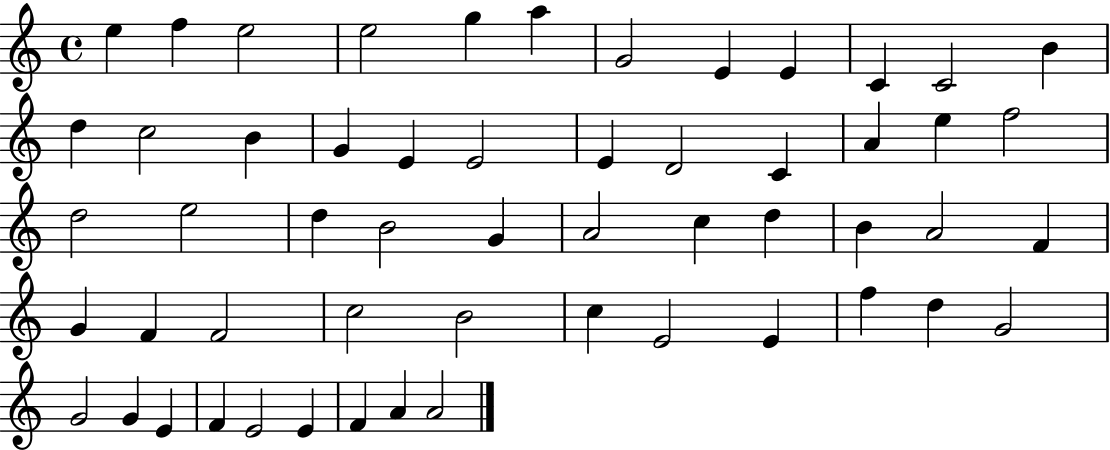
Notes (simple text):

E5/q F5/q E5/h E5/h G5/q A5/q G4/h E4/q E4/q C4/q C4/h B4/q D5/q C5/h B4/q G4/q E4/q E4/h E4/q D4/h C4/q A4/q E5/q F5/h D5/h E5/h D5/q B4/h G4/q A4/h C5/q D5/q B4/q A4/h F4/q G4/q F4/q F4/h C5/h B4/h C5/q E4/h E4/q F5/q D5/q G4/h G4/h G4/q E4/q F4/q E4/h E4/q F4/q A4/q A4/h